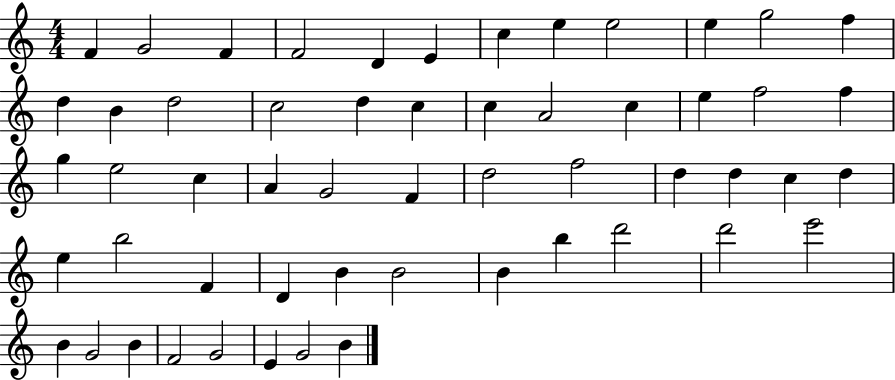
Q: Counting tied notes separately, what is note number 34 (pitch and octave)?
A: D5